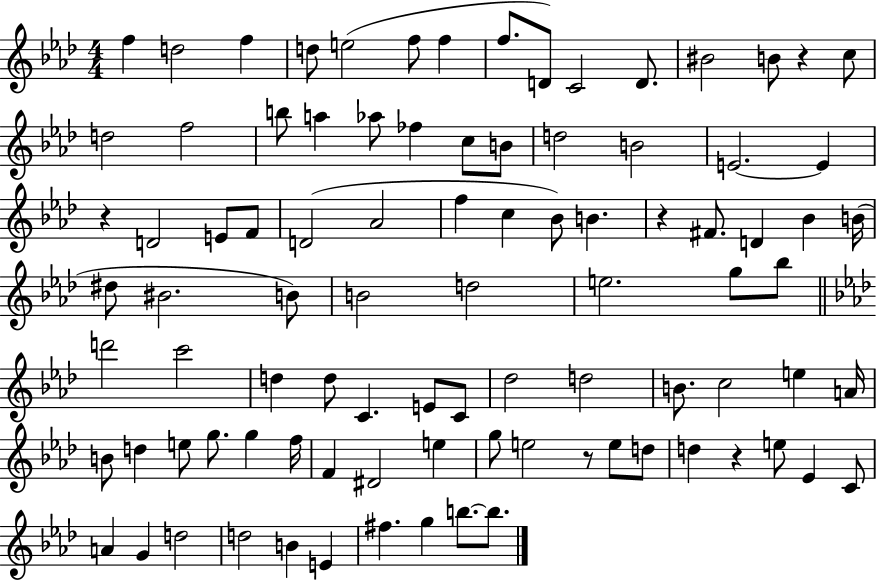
X:1
T:
M:4/4
L:1/8
K:Ab
f2 =d4 f2 | =d (=e4 f f2 | f3/2 =D) C4 =D3/2 | ^B4 =B z2 c |
=d4 f4 | =b =a2 _a _f2 c =B | =d4 =B4 | =E6- =E2 |
z2 =D4 =E F | (=D4 A4 | f2 c2 B) =B3 | z2 ^F3/2 =D2 B2 (=B/2 |
^d ^B6 =B) | =B4 =d4 | =e6 g b ||
K:Ab
=d'4 c'4 | =d2 =d C3 =E C | d4 =d4 | =B3/2 c4 =e2 =A/2 |
=B =d2 =e g3/2 g2 f/2 | F2 ^D4 =e2 | g =e4 z =e =d | =d2 z2 =e _E2 C |
=A2 G2 =d4 | =d4 =B2 =E2 | ^f3 g2 =b3/2- =b3/2 |]